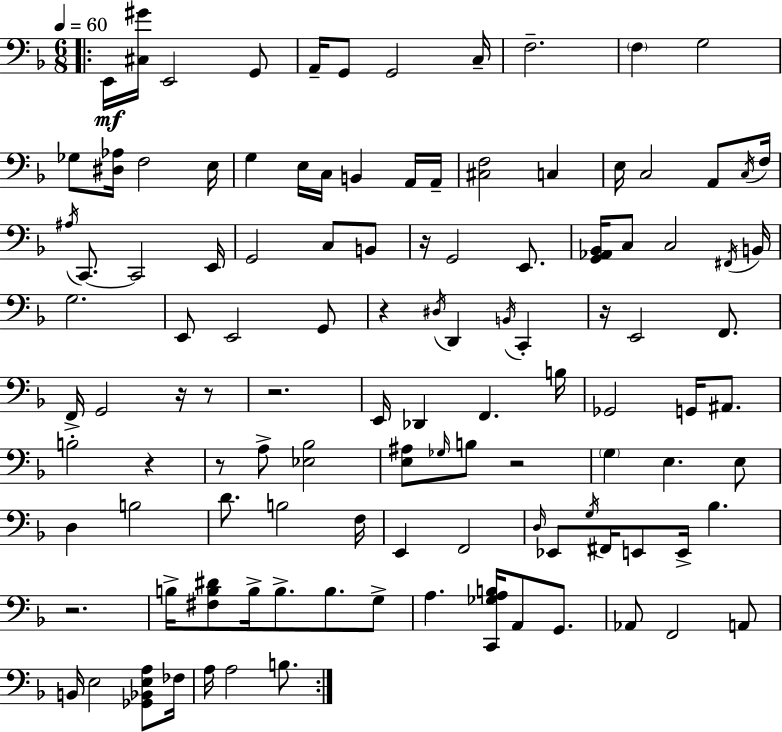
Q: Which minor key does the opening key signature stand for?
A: D minor